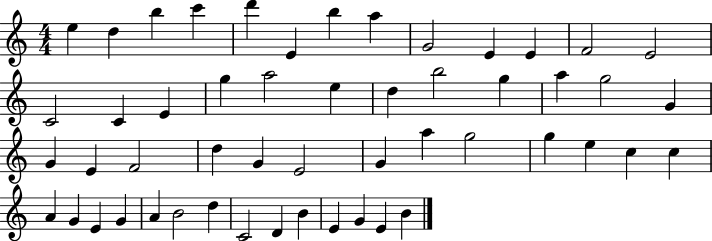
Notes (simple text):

E5/q D5/q B5/q C6/q D6/q E4/q B5/q A5/q G4/h E4/q E4/q F4/h E4/h C4/h C4/q E4/q G5/q A5/h E5/q D5/q B5/h G5/q A5/q G5/h G4/q G4/q E4/q F4/h D5/q G4/q E4/h G4/q A5/q G5/h G5/q E5/q C5/q C5/q A4/q G4/q E4/q G4/q A4/q B4/h D5/q C4/h D4/q B4/q E4/q G4/q E4/q B4/q